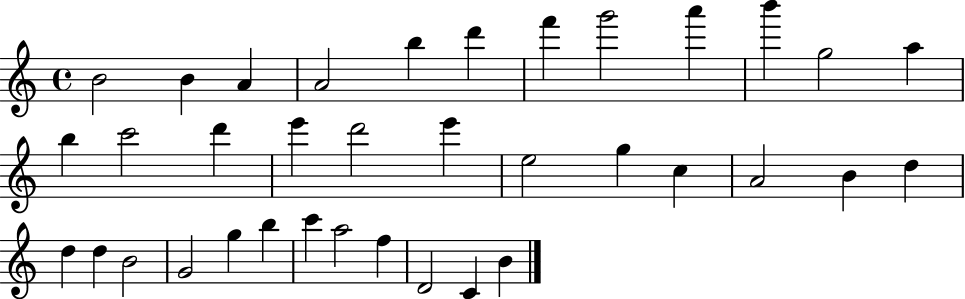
B4/h B4/q A4/q A4/h B5/q D6/q F6/q G6/h A6/q B6/q G5/h A5/q B5/q C6/h D6/q E6/q D6/h E6/q E5/h G5/q C5/q A4/h B4/q D5/q D5/q D5/q B4/h G4/h G5/q B5/q C6/q A5/h F5/q D4/h C4/q B4/q